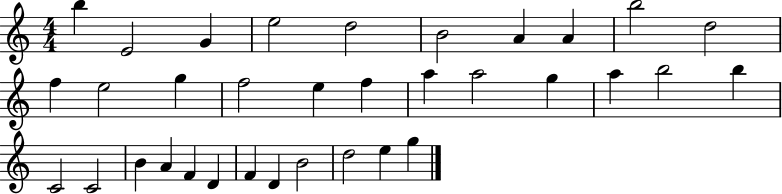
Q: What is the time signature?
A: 4/4